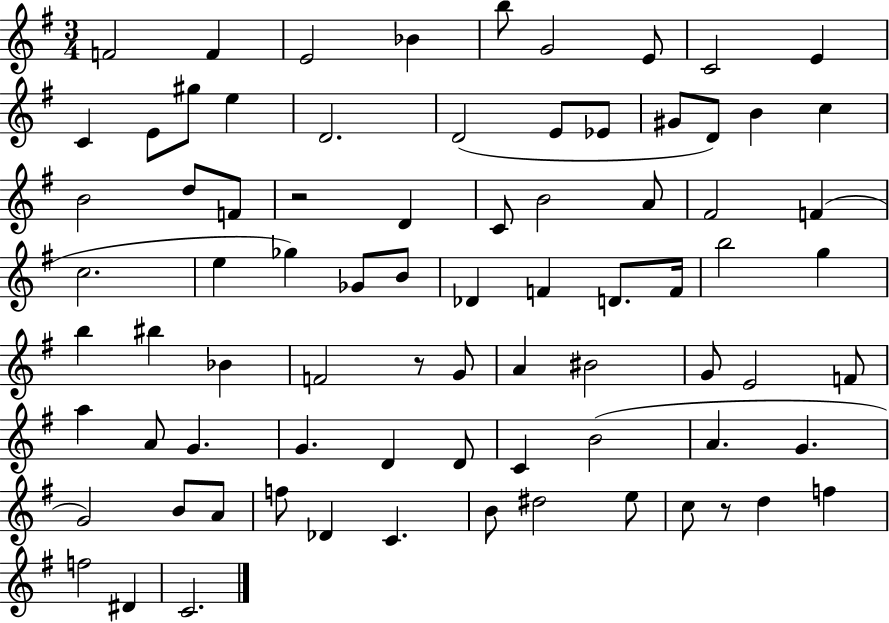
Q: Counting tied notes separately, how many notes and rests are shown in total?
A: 79